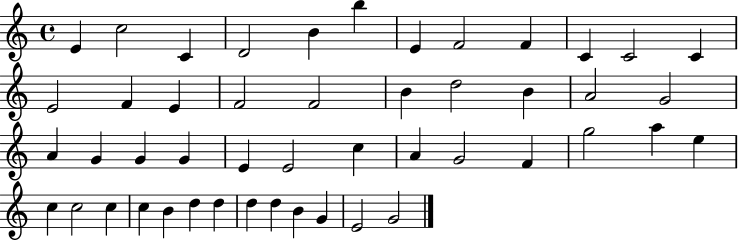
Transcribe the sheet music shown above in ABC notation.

X:1
T:
M:C
L:1/8
K:C
E2 c4 C2 | D4 B2 b2 | E2 F4 F2 | C2 C4 C2 |
E4 F2 E2 | F4 F4 | B2 d4 B2 | A4 G4 |
A2 G2 G2 G2 | E2 E4 c2 | A2 G4 F2 | g4 a2 e2 |
c2 c4 c2 | c2 B2 d2 d2 | d2 d2 B2 G2 | E4 G4 |]